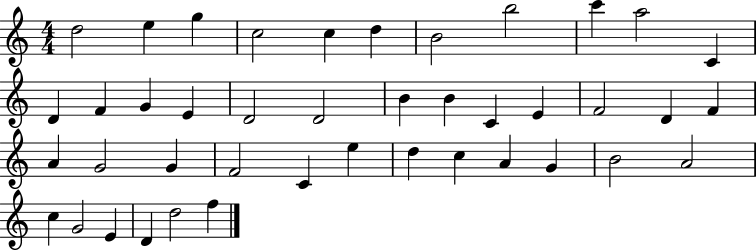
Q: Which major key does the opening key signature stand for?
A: C major